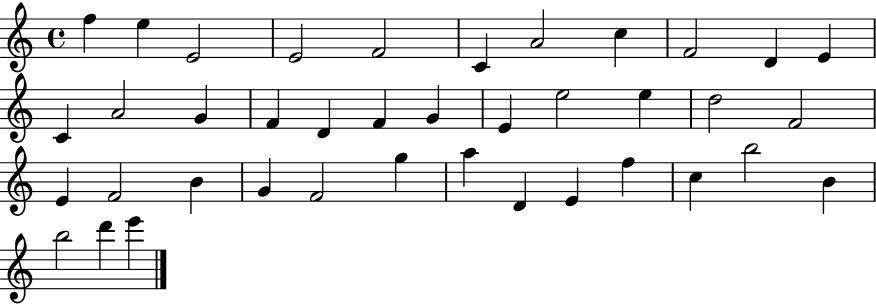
F5/q E5/q E4/h E4/h F4/h C4/q A4/h C5/q F4/h D4/q E4/q C4/q A4/h G4/q F4/q D4/q F4/q G4/q E4/q E5/h E5/q D5/h F4/h E4/q F4/h B4/q G4/q F4/h G5/q A5/q D4/q E4/q F5/q C5/q B5/h B4/q B5/h D6/q E6/q